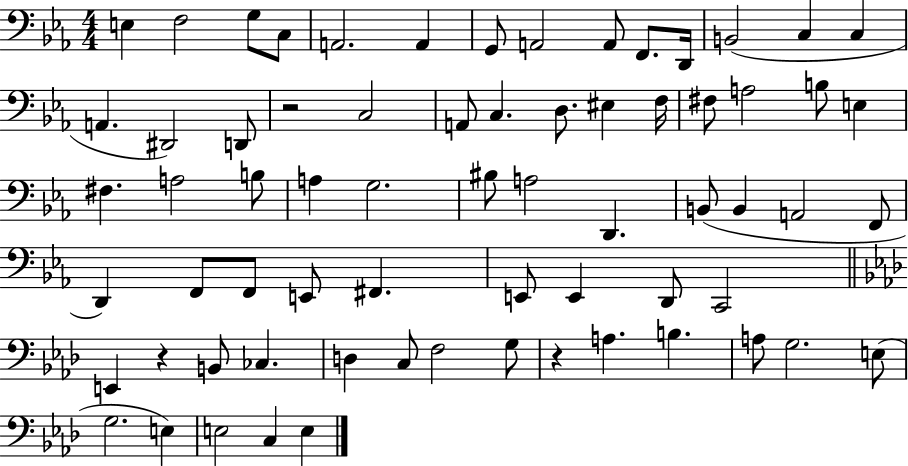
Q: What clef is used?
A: bass